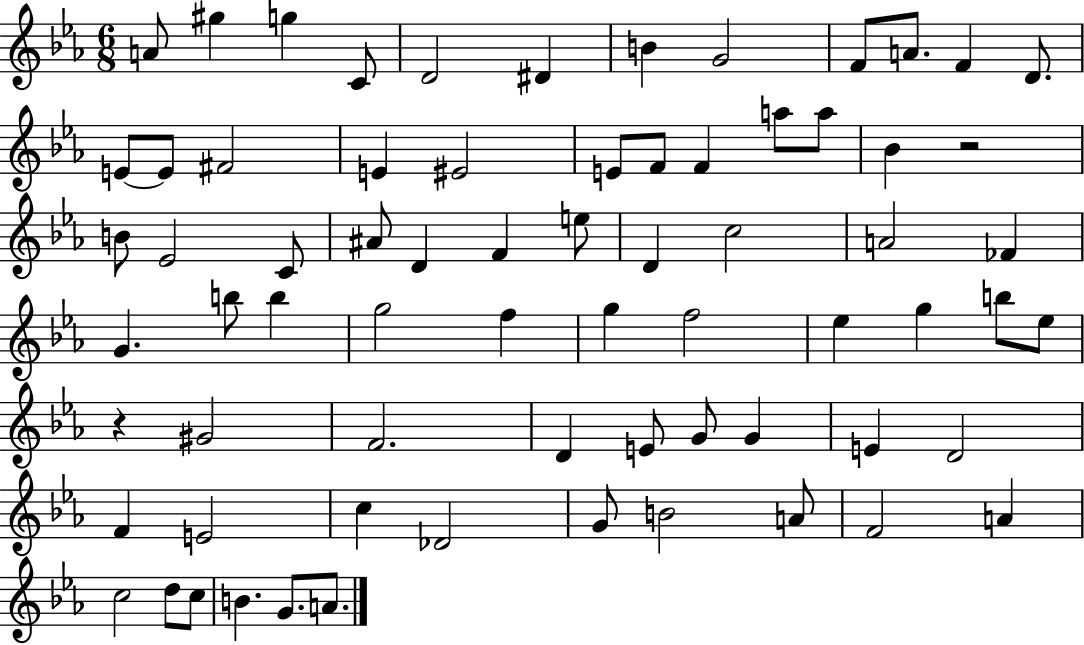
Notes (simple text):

A4/e G#5/q G5/q C4/e D4/h D#4/q B4/q G4/h F4/e A4/e. F4/q D4/e. E4/e E4/e F#4/h E4/q E#4/h E4/e F4/e F4/q A5/e A5/e Bb4/q R/h B4/e Eb4/h C4/e A#4/e D4/q F4/q E5/e D4/q C5/h A4/h Fb4/q G4/q. B5/e B5/q G5/h F5/q G5/q F5/h Eb5/q G5/q B5/e Eb5/e R/q G#4/h F4/h. D4/q E4/e G4/e G4/q E4/q D4/h F4/q E4/h C5/q Db4/h G4/e B4/h A4/e F4/h A4/q C5/h D5/e C5/e B4/q. G4/e. A4/e.